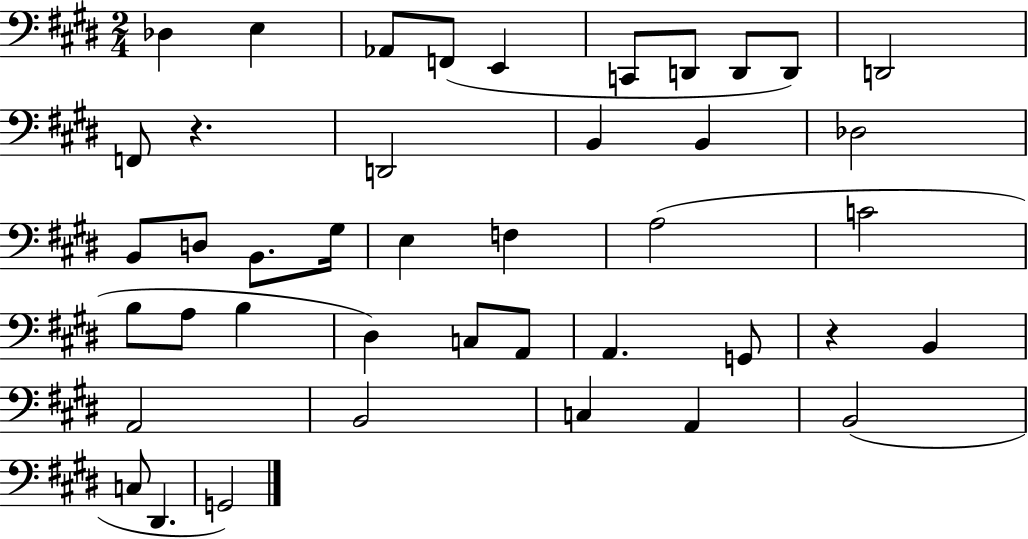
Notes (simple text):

Db3/q E3/q Ab2/e F2/e E2/q C2/e D2/e D2/e D2/e D2/h F2/e R/q. D2/h B2/q B2/q Db3/h B2/e D3/e B2/e. G#3/s E3/q F3/q A3/h C4/h B3/e A3/e B3/q D#3/q C3/e A2/e A2/q. G2/e R/q B2/q A2/h B2/h C3/q A2/q B2/h C3/e D#2/q. G2/h